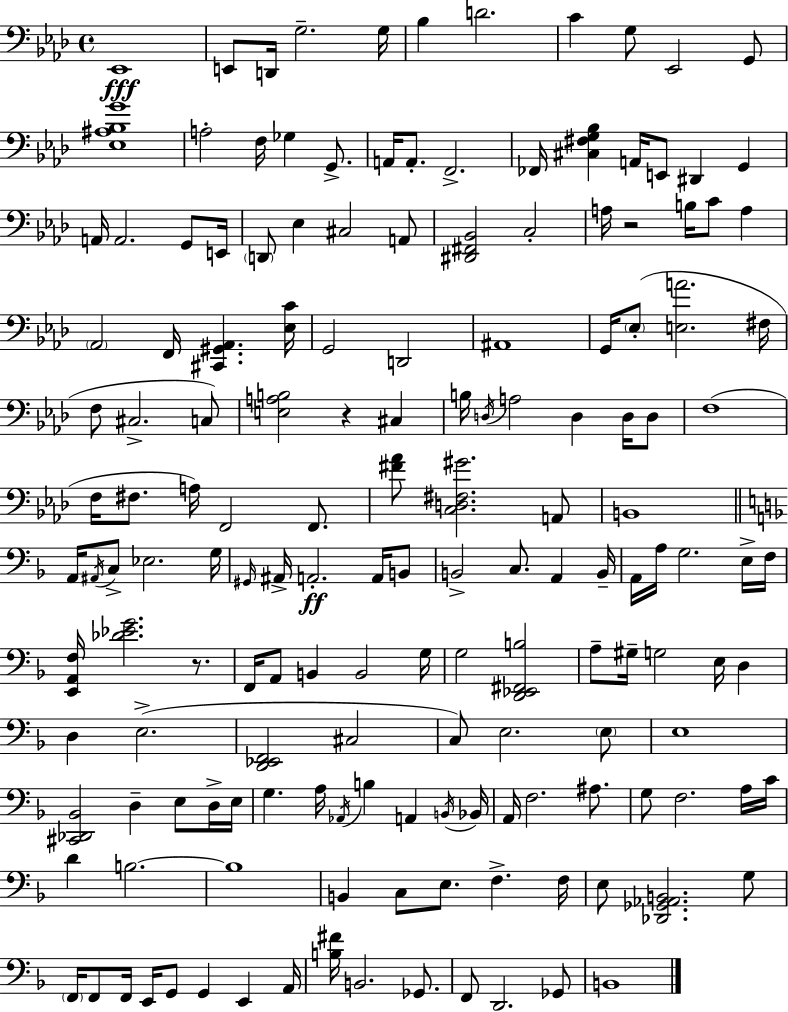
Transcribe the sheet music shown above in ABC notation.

X:1
T:
M:C
L:1/8
K:Ab clef=bass
!fff!E,,8 | =E,, =D,,/2 !tenuto!G,6 G,/2 | B,2 =D6 | C2 G, E,,4 G,, |
[E,^A,B,G]8 | .=A,4 F,/2 _G,2 !accent!=G,,3/2 | =A,,/2 .=A,,3/2 !accent!F,,6 | _F,,/2 [^C,^F,G,B,]2 =A,,/2 =E,, ^D,,2 G,,2 |
=A,,/2 =A,,6 G,, =E,,/2 | =D,, E,2 ^C,4 =A,, | [^D,,^F,,B,,]4 .C,4 | =A,/2 z4 =B,/2 C =A,2 |
A,,4 F,,/2 [^C,,^G,,A,,]3 [E,=C]/2 | G,,4 =D,,4 | ^A,,8 | G,,/2 (.E, [=E,=A]6 ^F,/2 |
F, !accent!^C,6 =C,) | [=E,=A,=B,]4 z2 ^C,2 | =B,/2 {/=D,/2} =A,4 =D,2 =D,/2 =D, | (F,8 |
F,/2 ^F,3/2 =A,/2) =F,,4 =F,,3/2 | [^FA] [C,=D,^F,^G]6 =A,, | =B,,8 ||
K:F clef=bass
A,,/2 {/^A,,/2} !accent!C, _E,6 G,/2 | {^G,,/2} !accent!^A,,/2 !ff!.=A,,6 =A,,/2 =B,, | !accent!=B,,4 C,3/2 A,,2 !tenuto!=B,,/2 | A,,/2 A,/2 G,6 !accent!E,/2 F,/2 |
[E,,A,,F,]/2 [_D_EG]6 z3/2 | F,,/2 A,, =B,,2 =B,,4 G,/2 | G,4 [D,,_E,,^F,,=B,]4 | !tenuto!A, !tenuto!^G,/2 =G,4 E,/2 D,2 |
D,2 (!accent!E,6 | [D,,_E,,F,,]4 ^C,4 | C,) E,6 E, | E,8 |
[^C,,_D,,B,,]4 !tenuto!=D,2 E, !accent!=D,/2 E,/2 | G,3 A,/2 {/_A,,/2} =B,2 =A,,2 {/=B,,/2} _B,,/2 | A,,/2 F,6 ^A,3/2 | G, F,6 A,/2 C/2 |
D2 =B,6- | =B,8 | =B,,2 C, E,3/2 !accent!F,3 F,/2 | E, [_D,,_G,,_A,,=B,,]6 =G, |
F,,/2 F,, F,,/2 E,,/2 G,, G,,2 E,,2 A,,/2 | [=B,^F]/2 =B,,6 _G,,3/2 | F,, D,,6 _G,, | =B,,8 |]